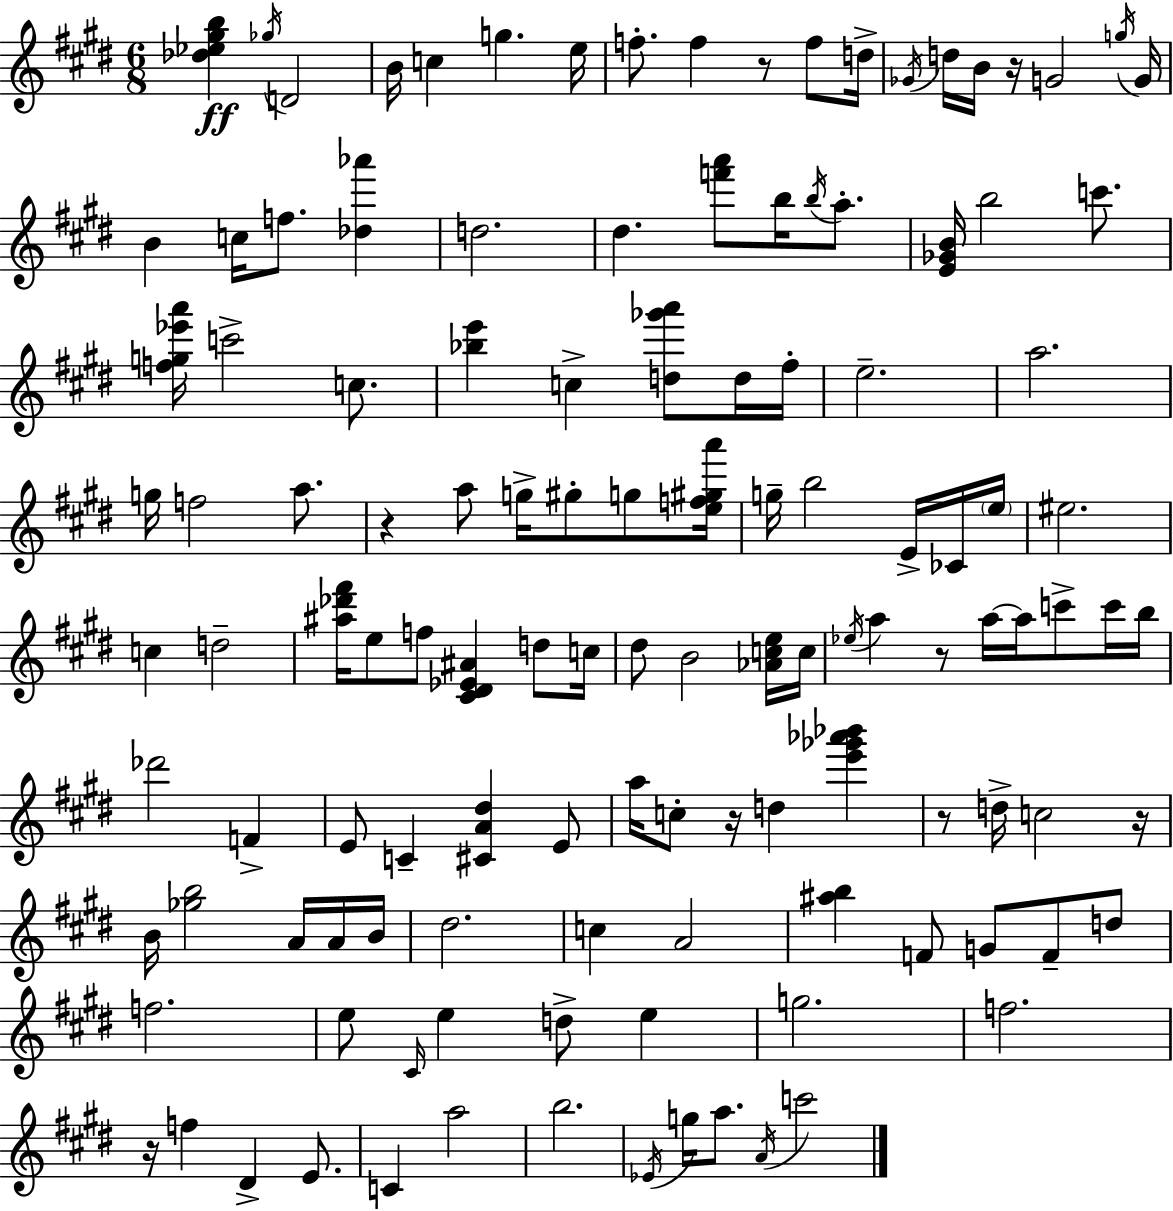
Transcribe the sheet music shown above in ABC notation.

X:1
T:
M:6/8
L:1/8
K:E
!ff![_d_egb]2 {/_g/2} =D4 | B/2 =c2 =g3 e/2 | .=f3/2 =f2 z =f !accent!=d/2 | {/_G/2} =d/2 B/2 z/2 =G4 {/=g/2} =G/2 |
B2 =c/2 =f3/2 [_d_a']2 | =d6 | d3 [=f'a'] b/2 {/b/2} .a3/2 | [E_GB]/2 b4 =c'3/2 |
[=f=g_e'a']/2 !accent!=c'4 =c3/2 | [_be']2 !accent!=c2 [=d_g'a'] =d/2 .f/2 | !tenuto!e6 | a6 |
=g/2 =f4 a3/2 | z2 a !accent!=g/2 .^g =g [e=f^ga']/2 | !tenuto!=g/2 b4 !accent!E/2 _C/2 e/2 | ^e6 |
=c2 !tenuto!=d4 | [^a_d'f']/2 e =f [C^D_E^A]2 =d =c/2 | d B4 [_A=ce]/2 =c/2 | {/_e/2} a2 z a/2- a/2 !accent!=c' =c'/2 b/2 |
_d'4 !accent!=F2 | E !tenuto!=C2 [^CAd]2 E | a/2 .=c z/2 =d2 [e'_g'_a'_b']2 | z !accent!=d/2 =c4 z/2 |
B/2 [_gb]4 A/2 A/2 B/2 | d6 | =c2 A4 | [^ab]2 =F =G !tenuto!=F =d |
=f6 | e {C/2} e2 !accent!=d e2 | =g6 | =f6 |
z/2 =f2 !accent!D2 E3/2 | =C2 a4 | b6 | {/_E/2} =g/2 a3/2 {/A/2} =c'4 |]